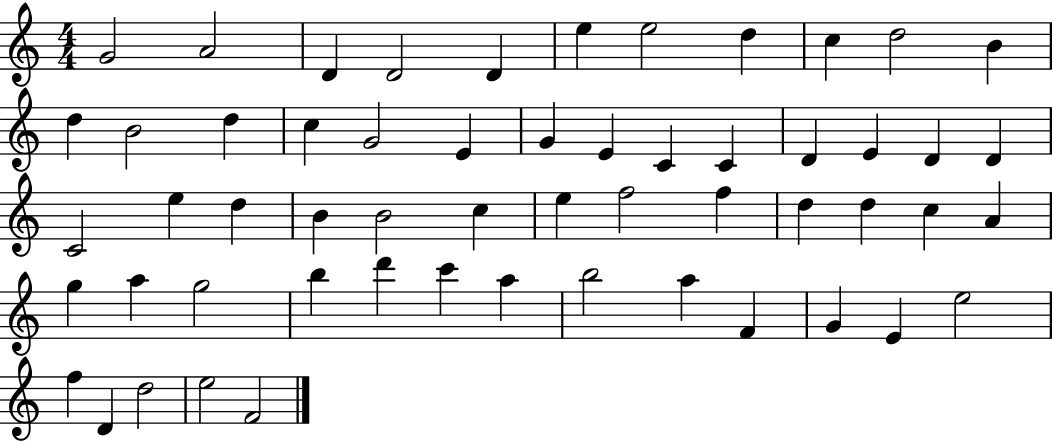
{
  \clef treble
  \numericTimeSignature
  \time 4/4
  \key c \major
  g'2 a'2 | d'4 d'2 d'4 | e''4 e''2 d''4 | c''4 d''2 b'4 | \break d''4 b'2 d''4 | c''4 g'2 e'4 | g'4 e'4 c'4 c'4 | d'4 e'4 d'4 d'4 | \break c'2 e''4 d''4 | b'4 b'2 c''4 | e''4 f''2 f''4 | d''4 d''4 c''4 a'4 | \break g''4 a''4 g''2 | b''4 d'''4 c'''4 a''4 | b''2 a''4 f'4 | g'4 e'4 e''2 | \break f''4 d'4 d''2 | e''2 f'2 | \bar "|."
}